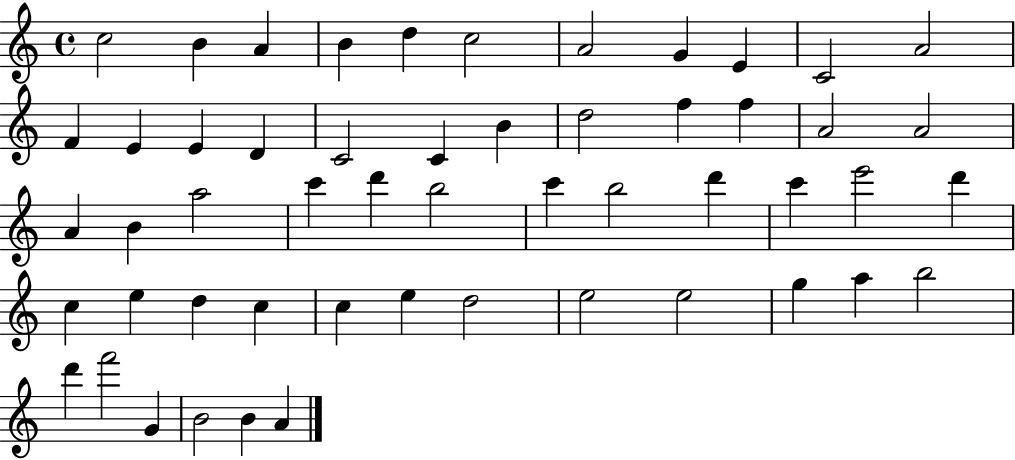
C5/h B4/q A4/q B4/q D5/q C5/h A4/h G4/q E4/q C4/h A4/h F4/q E4/q E4/q D4/q C4/h C4/q B4/q D5/h F5/q F5/q A4/h A4/h A4/q B4/q A5/h C6/q D6/q B5/h C6/q B5/h D6/q C6/q E6/h D6/q C5/q E5/q D5/q C5/q C5/q E5/q D5/h E5/h E5/h G5/q A5/q B5/h D6/q F6/h G4/q B4/h B4/q A4/q